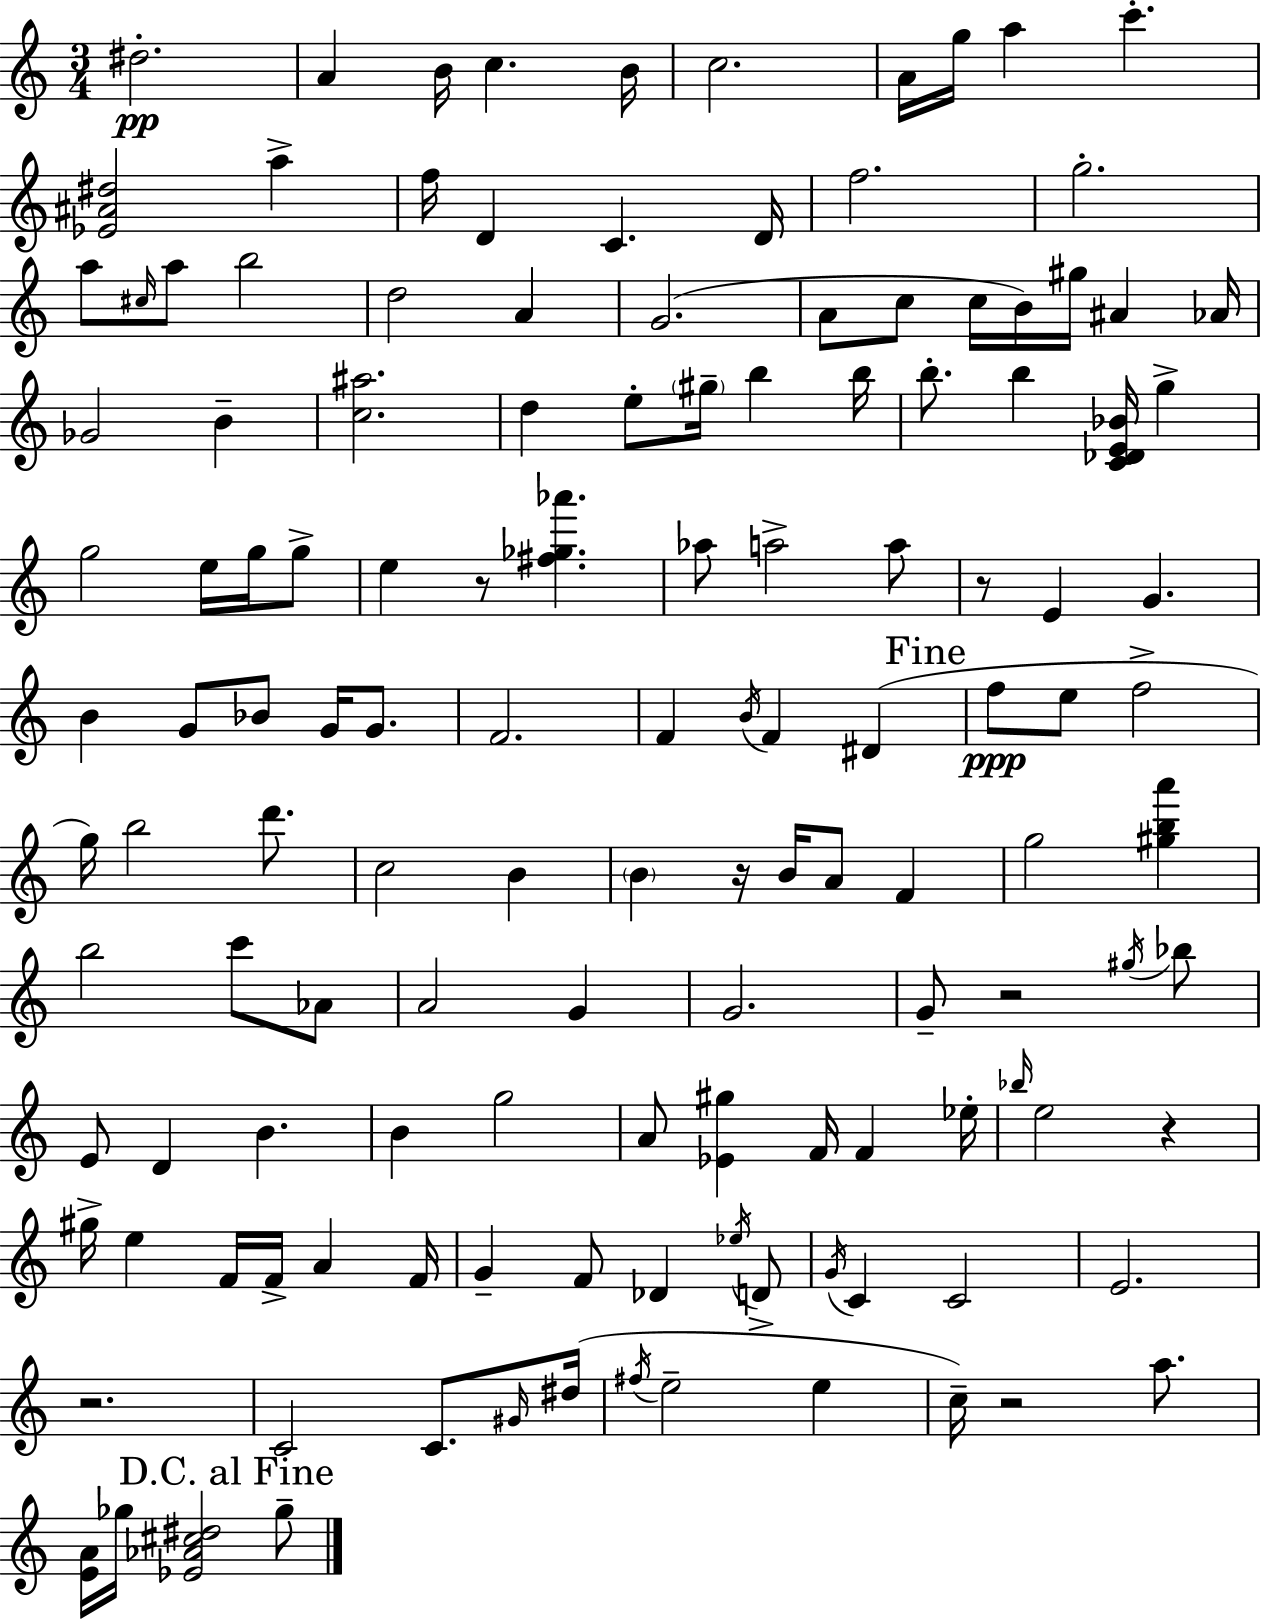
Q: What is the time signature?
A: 3/4